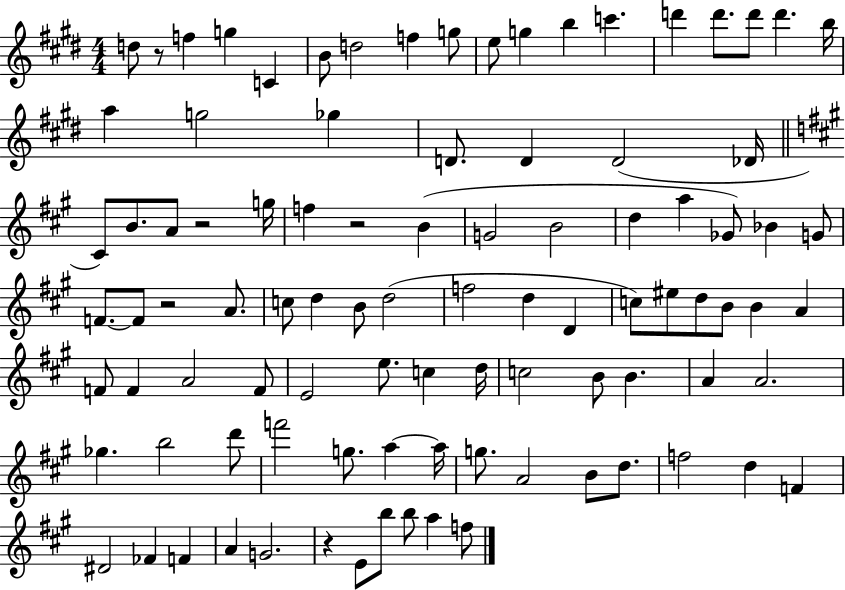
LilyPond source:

{
  \clef treble
  \numericTimeSignature
  \time 4/4
  \key e \major
  d''8 r8 f''4 g''4 c'4 | b'8 d''2 f''4 g''8 | e''8 g''4 b''4 c'''4. | d'''4 d'''8. d'''8 d'''4. b''16 | \break a''4 g''2 ges''4 | d'8. d'4 d'2( des'16 | \bar "||" \break \key a \major cis'8) b'8. a'8 r2 g''16 | f''4 r2 b'4( | g'2 b'2 | d''4 a''4 ges'8) bes'4 g'8 | \break f'8.~ f'8 r2 a'8. | c''8 d''4 b'8 d''2( | f''2 d''4 d'4 | c''8) eis''8 d''8 b'8 b'4 a'4 | \break f'8 f'4 a'2 f'8 | e'2 e''8. c''4 d''16 | c''2 b'8 b'4. | a'4 a'2. | \break ges''4. b''2 d'''8 | f'''2 g''8. a''4~ a''16 | g''8. a'2 b'8 d''8. | f''2 d''4 f'4 | \break dis'2 fes'4 f'4 | a'4 g'2. | r4 e'8 b''8 b''8 a''4 f''8 | \bar "|."
}